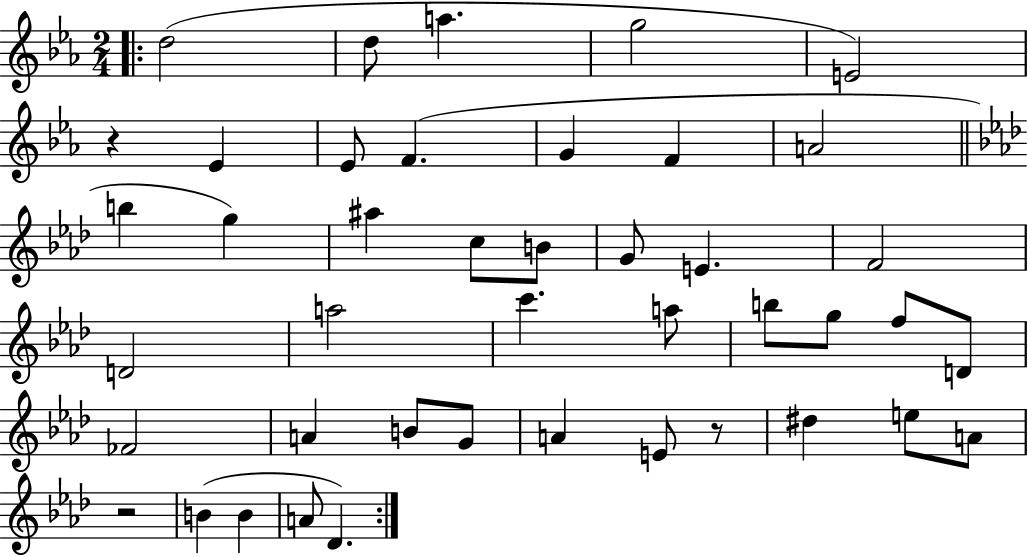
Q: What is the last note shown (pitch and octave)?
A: Db4